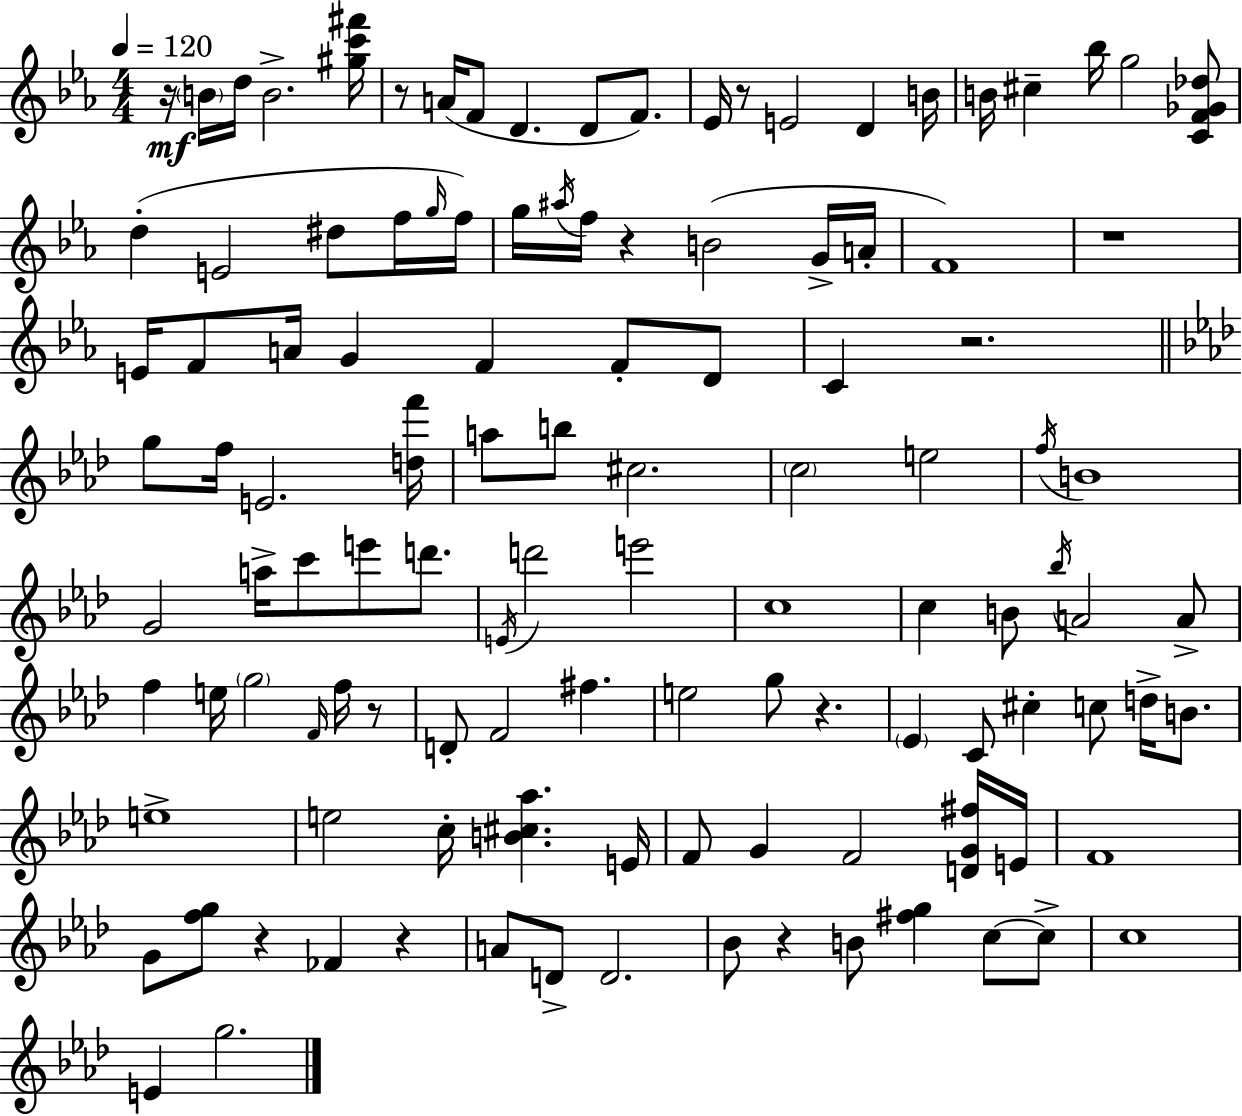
{
  \clef treble
  \numericTimeSignature
  \time 4/4
  \key c \minor
  \tempo 4 = 120
  r16\mf \parenthesize b'16 d''16 b'2.-> <gis'' c''' fis'''>16 | r8 a'16( f'8 d'4. d'8 f'8.) | ees'16 r8 e'2 d'4 b'16 | b'16 cis''4-- bes''16 g''2 <c' f' ges' des''>8 | \break d''4-.( e'2 dis''8 f''16 \grace { g''16 }) f''16 | g''16 \acciaccatura { ais''16 } f''16 r4 b'2( g'16-> a'16-. | f'1) | r1 | \break e'16 f'8 a'16 g'4 f'4 f'8-. d'8 | c'4 r2. | \bar "||" \break \key f \minor g''8 f''16 e'2. <d'' f'''>16 | a''8 b''8 cis''2. | \parenthesize c''2 e''2 | \acciaccatura { f''16 } b'1 | \break g'2 a''16-> c'''8 e'''8 d'''8. | \acciaccatura { e'16 } d'''2 e'''2 | c''1 | c''4 b'8 \acciaccatura { bes''16 } a'2 a'8-> | \break f''4 e''16 \parenthesize g''2 \grace { f'16 } f''16 r8 | d'8-. f'2 fis''4. | e''2 g''8 r4. | \parenthesize ees'4 c'8 cis''4-. c''8 d''16-> b'8. | \break e''1-> | e''2 c''16-. <b' cis'' aes''>4. e'16 | f'8 g'4 f'2 <d' g' fis''>16 e'16 | f'1 | \break g'8 <f'' g''>8 r4 fes'4 r4 | a'8 d'8-> d'2. | bes'8 r4 b'8 <fis'' g''>4 c''8~ c''8-> | c''1 | \break e'4 g''2. | \bar "|."
}